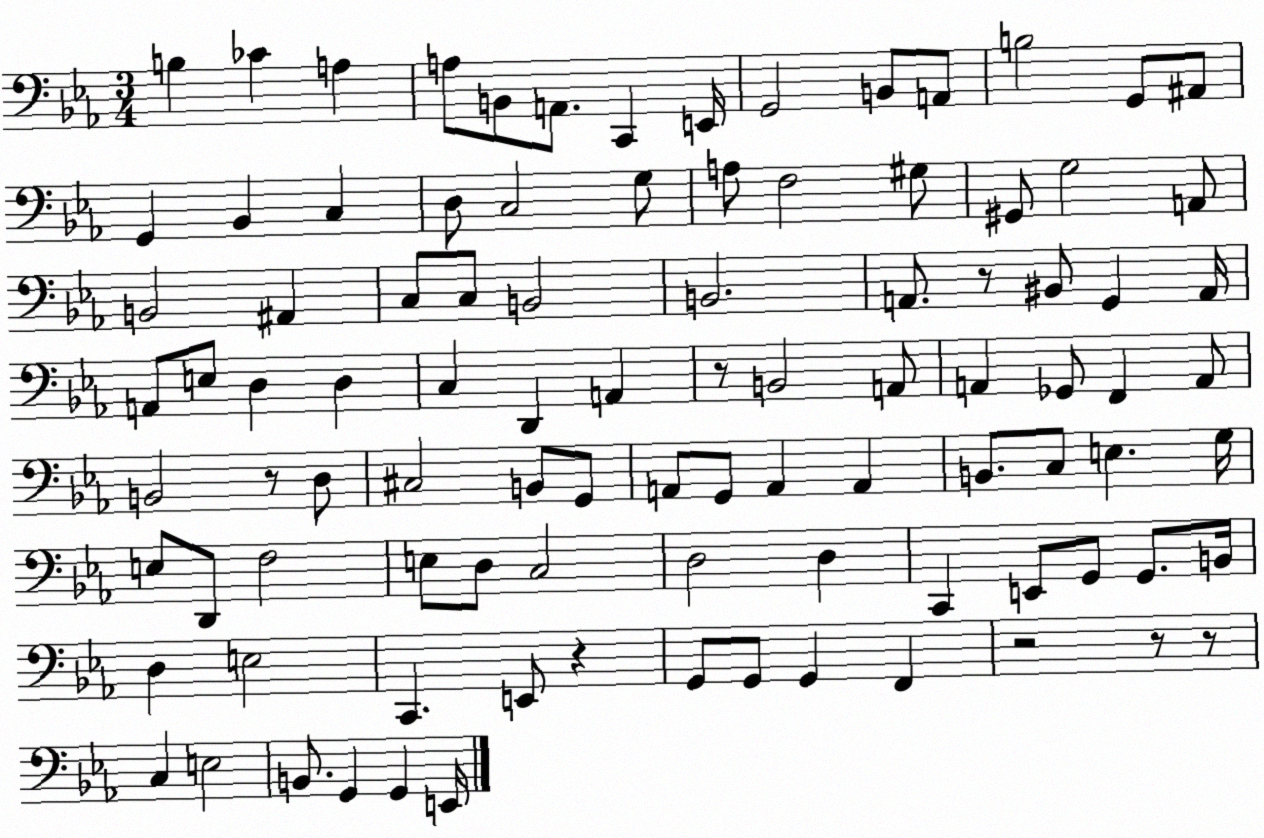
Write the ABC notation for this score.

X:1
T:
M:3/4
L:1/8
K:Eb clef=bass
=B,2 _C2 =A,2 | =A, =B,, =A,,3/2 C,,2 =E,,/2 | G,,4 =B,, =A,, | =B,4 G,, ^A,, |
G,,2 B,,2 C,2 | D, C,4 G, | =A, F,4 ^G, | ^G,, =G,4 =A,, |
=B,,4 ^A,,2 | C, C, =B,,4 | =B,,6 | =A,,3/2 z ^B,, G,,2 =A,,/2 |
=A,, =E, D,2 D,2 | C,2 D,,2 =A,,2 | z =B,,4 =A,, | =A,,2 _G,, F,,2 =A,, |
=B,,4 z D, | ^C,4 =B,, G,, | =A,, G,, =A,,2 =A,,2 | =B,,3/2 C, =E,3 G,/2 |
=E, D,, F,4 | =E, D, C,4 | D,4 D,2 | C,,2 =E,, G,, G,,3/2 =B,,/2 |
D,2 =E,4 | C,,3 =E,, z2 | G,, G,, G,,2 F,,2 | z4 z z |
C,2 =E,4 | =B,,3/2 G,,2 G,,2 =E,,/2 |]